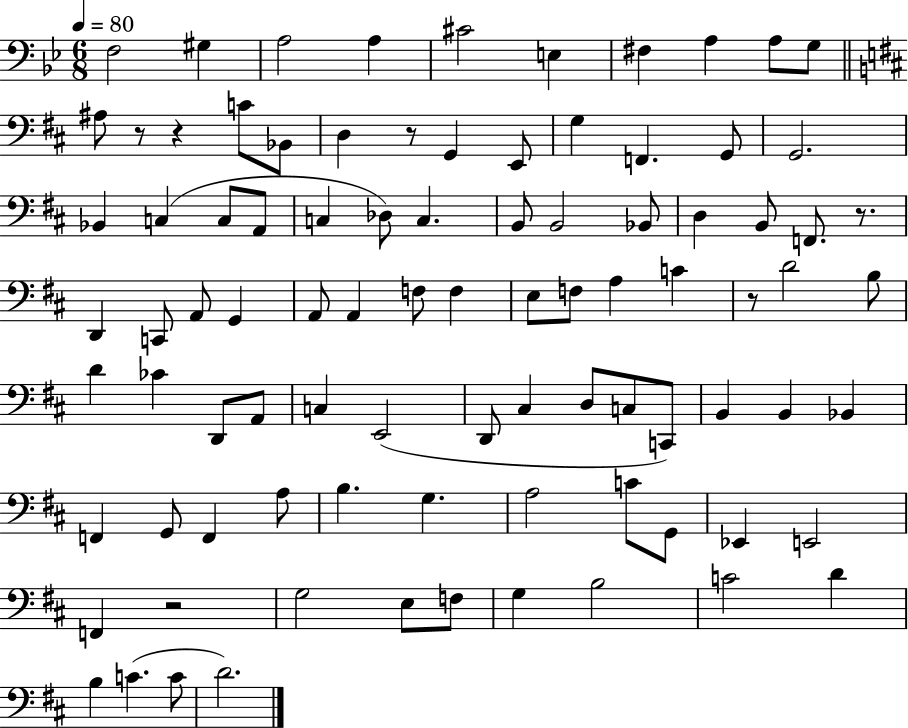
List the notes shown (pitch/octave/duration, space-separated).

F3/h G#3/q A3/h A3/q C#4/h E3/q F#3/q A3/q A3/e G3/e A#3/e R/e R/q C4/e Bb2/e D3/q R/e G2/q E2/e G3/q F2/q. G2/e G2/h. Bb2/q C3/q C3/e A2/e C3/q Db3/e C3/q. B2/e B2/h Bb2/e D3/q B2/e F2/e. R/e. D2/q C2/e A2/e G2/q A2/e A2/q F3/e F3/q E3/e F3/e A3/q C4/q R/e D4/h B3/e D4/q Cb4/q D2/e A2/e C3/q E2/h D2/e C#3/q D3/e C3/e C2/e B2/q B2/q Bb2/q F2/q G2/e F2/q A3/e B3/q. G3/q. A3/h C4/e G2/e Eb2/q E2/h F2/q R/h G3/h E3/e F3/e G3/q B3/h C4/h D4/q B3/q C4/q. C4/e D4/h.